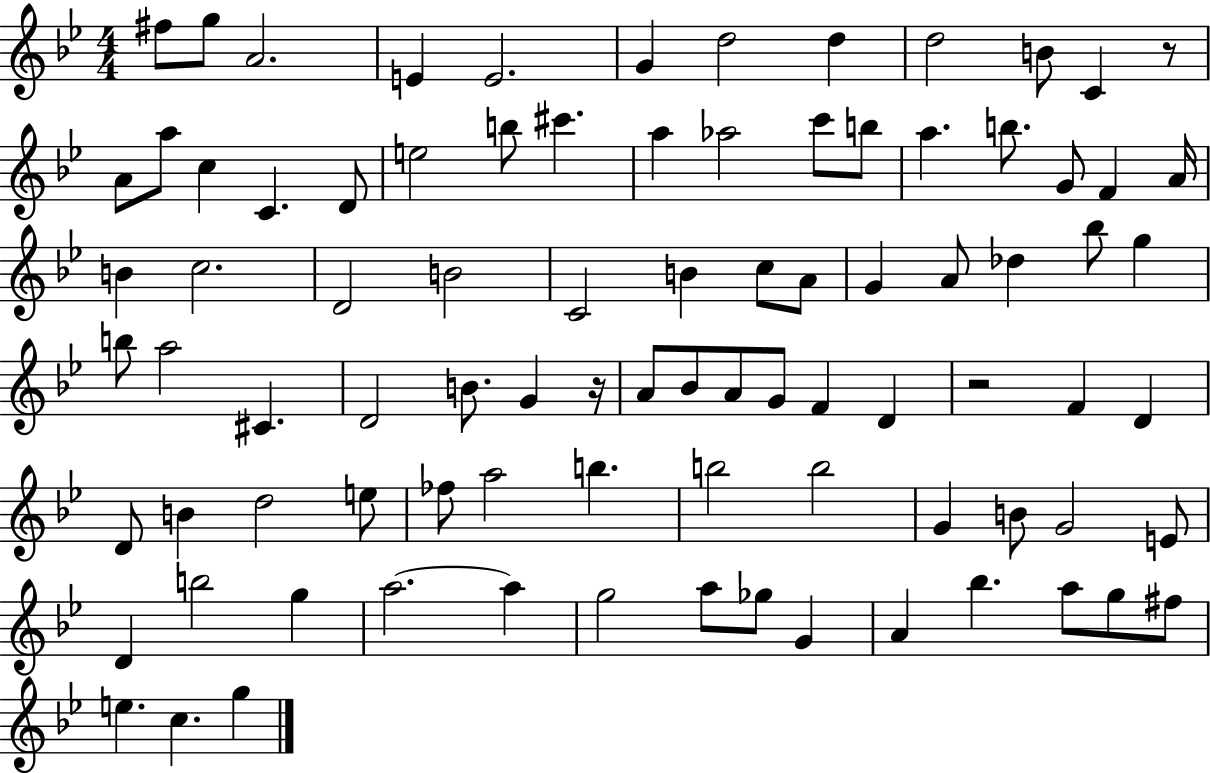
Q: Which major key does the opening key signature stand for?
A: Bb major